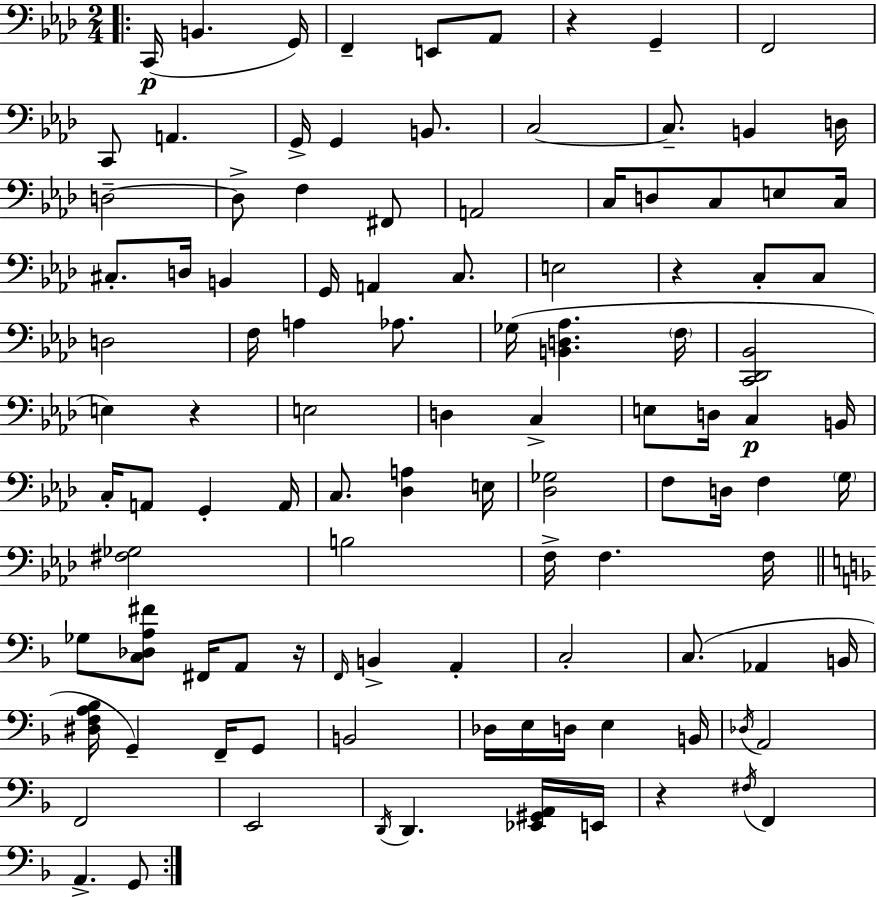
X:1
T:
M:2/4
L:1/8
K:Ab clef=bass
|: (!p!C,,/2 =B,,3 G,,/2) | !tenuto!F,,2 =E,, A,, | z2 !tenuto!G,,2 | F,,4 |
C,, =A,,3 | !accent!G,,/2 G,,2 =B,,3/2 | C,4- | !tenuto!C,3/2 =B,,2 =D,/2 |
!tenuto!=D,4- | !accent!=D, F,2 ^F,, | =A,,4 | C,/2 =D, C, =E, C,/2 |
.^C,3/2 =D,/2 =B,,2 | G,,/2 =A,,2 C,3/2 | =E,4 | z2 .C, C, |
=D,4 | F,/2 =A,2 _A,3/2 | (_G,/2 [=B,,=D,A,]3 F,/2 | [C,,D,,B,,]4 |
=E,2) z2 | =E,4 | =D,2 !accent!C,2 | =E, =D,/2 !p!C,2 =B,,/2 |
.C,/2 =A,, .G,,2 =A,,/2 | C,3/2 [D,=A,]2 =E,/2 | [D,_G,]4 | F, =D,/2 F,2 G,/2 |
[^F,_G,]4 | =B,4 | !accent!F,/2 F,3 F,/2 ||
K:Dm clef=bass
_G, [C,_D,A,^F] ^F,,/2 A,, z/2 | {F,,/2} !accent!=B,,2 .A,,2 | .C,4 | (C,3/2 _A,,2 =B,,/2 |
[^D,F,A,B,]/2 !tenuto!G,,2) !tenuto!F,,/2 G,, | =B,,4 | _D,/2 E,/2 =D,/2 E,2 =B,,/2 | {/_D,/2} A,,4 |
F,,4 | E,,4 | {/D,,/2} D,,3 [_E,,^G,,A,,]/2 =E,,/2 | z2 {/^F,/2} =F,,2 |
!accent!A,,3 G,, :|